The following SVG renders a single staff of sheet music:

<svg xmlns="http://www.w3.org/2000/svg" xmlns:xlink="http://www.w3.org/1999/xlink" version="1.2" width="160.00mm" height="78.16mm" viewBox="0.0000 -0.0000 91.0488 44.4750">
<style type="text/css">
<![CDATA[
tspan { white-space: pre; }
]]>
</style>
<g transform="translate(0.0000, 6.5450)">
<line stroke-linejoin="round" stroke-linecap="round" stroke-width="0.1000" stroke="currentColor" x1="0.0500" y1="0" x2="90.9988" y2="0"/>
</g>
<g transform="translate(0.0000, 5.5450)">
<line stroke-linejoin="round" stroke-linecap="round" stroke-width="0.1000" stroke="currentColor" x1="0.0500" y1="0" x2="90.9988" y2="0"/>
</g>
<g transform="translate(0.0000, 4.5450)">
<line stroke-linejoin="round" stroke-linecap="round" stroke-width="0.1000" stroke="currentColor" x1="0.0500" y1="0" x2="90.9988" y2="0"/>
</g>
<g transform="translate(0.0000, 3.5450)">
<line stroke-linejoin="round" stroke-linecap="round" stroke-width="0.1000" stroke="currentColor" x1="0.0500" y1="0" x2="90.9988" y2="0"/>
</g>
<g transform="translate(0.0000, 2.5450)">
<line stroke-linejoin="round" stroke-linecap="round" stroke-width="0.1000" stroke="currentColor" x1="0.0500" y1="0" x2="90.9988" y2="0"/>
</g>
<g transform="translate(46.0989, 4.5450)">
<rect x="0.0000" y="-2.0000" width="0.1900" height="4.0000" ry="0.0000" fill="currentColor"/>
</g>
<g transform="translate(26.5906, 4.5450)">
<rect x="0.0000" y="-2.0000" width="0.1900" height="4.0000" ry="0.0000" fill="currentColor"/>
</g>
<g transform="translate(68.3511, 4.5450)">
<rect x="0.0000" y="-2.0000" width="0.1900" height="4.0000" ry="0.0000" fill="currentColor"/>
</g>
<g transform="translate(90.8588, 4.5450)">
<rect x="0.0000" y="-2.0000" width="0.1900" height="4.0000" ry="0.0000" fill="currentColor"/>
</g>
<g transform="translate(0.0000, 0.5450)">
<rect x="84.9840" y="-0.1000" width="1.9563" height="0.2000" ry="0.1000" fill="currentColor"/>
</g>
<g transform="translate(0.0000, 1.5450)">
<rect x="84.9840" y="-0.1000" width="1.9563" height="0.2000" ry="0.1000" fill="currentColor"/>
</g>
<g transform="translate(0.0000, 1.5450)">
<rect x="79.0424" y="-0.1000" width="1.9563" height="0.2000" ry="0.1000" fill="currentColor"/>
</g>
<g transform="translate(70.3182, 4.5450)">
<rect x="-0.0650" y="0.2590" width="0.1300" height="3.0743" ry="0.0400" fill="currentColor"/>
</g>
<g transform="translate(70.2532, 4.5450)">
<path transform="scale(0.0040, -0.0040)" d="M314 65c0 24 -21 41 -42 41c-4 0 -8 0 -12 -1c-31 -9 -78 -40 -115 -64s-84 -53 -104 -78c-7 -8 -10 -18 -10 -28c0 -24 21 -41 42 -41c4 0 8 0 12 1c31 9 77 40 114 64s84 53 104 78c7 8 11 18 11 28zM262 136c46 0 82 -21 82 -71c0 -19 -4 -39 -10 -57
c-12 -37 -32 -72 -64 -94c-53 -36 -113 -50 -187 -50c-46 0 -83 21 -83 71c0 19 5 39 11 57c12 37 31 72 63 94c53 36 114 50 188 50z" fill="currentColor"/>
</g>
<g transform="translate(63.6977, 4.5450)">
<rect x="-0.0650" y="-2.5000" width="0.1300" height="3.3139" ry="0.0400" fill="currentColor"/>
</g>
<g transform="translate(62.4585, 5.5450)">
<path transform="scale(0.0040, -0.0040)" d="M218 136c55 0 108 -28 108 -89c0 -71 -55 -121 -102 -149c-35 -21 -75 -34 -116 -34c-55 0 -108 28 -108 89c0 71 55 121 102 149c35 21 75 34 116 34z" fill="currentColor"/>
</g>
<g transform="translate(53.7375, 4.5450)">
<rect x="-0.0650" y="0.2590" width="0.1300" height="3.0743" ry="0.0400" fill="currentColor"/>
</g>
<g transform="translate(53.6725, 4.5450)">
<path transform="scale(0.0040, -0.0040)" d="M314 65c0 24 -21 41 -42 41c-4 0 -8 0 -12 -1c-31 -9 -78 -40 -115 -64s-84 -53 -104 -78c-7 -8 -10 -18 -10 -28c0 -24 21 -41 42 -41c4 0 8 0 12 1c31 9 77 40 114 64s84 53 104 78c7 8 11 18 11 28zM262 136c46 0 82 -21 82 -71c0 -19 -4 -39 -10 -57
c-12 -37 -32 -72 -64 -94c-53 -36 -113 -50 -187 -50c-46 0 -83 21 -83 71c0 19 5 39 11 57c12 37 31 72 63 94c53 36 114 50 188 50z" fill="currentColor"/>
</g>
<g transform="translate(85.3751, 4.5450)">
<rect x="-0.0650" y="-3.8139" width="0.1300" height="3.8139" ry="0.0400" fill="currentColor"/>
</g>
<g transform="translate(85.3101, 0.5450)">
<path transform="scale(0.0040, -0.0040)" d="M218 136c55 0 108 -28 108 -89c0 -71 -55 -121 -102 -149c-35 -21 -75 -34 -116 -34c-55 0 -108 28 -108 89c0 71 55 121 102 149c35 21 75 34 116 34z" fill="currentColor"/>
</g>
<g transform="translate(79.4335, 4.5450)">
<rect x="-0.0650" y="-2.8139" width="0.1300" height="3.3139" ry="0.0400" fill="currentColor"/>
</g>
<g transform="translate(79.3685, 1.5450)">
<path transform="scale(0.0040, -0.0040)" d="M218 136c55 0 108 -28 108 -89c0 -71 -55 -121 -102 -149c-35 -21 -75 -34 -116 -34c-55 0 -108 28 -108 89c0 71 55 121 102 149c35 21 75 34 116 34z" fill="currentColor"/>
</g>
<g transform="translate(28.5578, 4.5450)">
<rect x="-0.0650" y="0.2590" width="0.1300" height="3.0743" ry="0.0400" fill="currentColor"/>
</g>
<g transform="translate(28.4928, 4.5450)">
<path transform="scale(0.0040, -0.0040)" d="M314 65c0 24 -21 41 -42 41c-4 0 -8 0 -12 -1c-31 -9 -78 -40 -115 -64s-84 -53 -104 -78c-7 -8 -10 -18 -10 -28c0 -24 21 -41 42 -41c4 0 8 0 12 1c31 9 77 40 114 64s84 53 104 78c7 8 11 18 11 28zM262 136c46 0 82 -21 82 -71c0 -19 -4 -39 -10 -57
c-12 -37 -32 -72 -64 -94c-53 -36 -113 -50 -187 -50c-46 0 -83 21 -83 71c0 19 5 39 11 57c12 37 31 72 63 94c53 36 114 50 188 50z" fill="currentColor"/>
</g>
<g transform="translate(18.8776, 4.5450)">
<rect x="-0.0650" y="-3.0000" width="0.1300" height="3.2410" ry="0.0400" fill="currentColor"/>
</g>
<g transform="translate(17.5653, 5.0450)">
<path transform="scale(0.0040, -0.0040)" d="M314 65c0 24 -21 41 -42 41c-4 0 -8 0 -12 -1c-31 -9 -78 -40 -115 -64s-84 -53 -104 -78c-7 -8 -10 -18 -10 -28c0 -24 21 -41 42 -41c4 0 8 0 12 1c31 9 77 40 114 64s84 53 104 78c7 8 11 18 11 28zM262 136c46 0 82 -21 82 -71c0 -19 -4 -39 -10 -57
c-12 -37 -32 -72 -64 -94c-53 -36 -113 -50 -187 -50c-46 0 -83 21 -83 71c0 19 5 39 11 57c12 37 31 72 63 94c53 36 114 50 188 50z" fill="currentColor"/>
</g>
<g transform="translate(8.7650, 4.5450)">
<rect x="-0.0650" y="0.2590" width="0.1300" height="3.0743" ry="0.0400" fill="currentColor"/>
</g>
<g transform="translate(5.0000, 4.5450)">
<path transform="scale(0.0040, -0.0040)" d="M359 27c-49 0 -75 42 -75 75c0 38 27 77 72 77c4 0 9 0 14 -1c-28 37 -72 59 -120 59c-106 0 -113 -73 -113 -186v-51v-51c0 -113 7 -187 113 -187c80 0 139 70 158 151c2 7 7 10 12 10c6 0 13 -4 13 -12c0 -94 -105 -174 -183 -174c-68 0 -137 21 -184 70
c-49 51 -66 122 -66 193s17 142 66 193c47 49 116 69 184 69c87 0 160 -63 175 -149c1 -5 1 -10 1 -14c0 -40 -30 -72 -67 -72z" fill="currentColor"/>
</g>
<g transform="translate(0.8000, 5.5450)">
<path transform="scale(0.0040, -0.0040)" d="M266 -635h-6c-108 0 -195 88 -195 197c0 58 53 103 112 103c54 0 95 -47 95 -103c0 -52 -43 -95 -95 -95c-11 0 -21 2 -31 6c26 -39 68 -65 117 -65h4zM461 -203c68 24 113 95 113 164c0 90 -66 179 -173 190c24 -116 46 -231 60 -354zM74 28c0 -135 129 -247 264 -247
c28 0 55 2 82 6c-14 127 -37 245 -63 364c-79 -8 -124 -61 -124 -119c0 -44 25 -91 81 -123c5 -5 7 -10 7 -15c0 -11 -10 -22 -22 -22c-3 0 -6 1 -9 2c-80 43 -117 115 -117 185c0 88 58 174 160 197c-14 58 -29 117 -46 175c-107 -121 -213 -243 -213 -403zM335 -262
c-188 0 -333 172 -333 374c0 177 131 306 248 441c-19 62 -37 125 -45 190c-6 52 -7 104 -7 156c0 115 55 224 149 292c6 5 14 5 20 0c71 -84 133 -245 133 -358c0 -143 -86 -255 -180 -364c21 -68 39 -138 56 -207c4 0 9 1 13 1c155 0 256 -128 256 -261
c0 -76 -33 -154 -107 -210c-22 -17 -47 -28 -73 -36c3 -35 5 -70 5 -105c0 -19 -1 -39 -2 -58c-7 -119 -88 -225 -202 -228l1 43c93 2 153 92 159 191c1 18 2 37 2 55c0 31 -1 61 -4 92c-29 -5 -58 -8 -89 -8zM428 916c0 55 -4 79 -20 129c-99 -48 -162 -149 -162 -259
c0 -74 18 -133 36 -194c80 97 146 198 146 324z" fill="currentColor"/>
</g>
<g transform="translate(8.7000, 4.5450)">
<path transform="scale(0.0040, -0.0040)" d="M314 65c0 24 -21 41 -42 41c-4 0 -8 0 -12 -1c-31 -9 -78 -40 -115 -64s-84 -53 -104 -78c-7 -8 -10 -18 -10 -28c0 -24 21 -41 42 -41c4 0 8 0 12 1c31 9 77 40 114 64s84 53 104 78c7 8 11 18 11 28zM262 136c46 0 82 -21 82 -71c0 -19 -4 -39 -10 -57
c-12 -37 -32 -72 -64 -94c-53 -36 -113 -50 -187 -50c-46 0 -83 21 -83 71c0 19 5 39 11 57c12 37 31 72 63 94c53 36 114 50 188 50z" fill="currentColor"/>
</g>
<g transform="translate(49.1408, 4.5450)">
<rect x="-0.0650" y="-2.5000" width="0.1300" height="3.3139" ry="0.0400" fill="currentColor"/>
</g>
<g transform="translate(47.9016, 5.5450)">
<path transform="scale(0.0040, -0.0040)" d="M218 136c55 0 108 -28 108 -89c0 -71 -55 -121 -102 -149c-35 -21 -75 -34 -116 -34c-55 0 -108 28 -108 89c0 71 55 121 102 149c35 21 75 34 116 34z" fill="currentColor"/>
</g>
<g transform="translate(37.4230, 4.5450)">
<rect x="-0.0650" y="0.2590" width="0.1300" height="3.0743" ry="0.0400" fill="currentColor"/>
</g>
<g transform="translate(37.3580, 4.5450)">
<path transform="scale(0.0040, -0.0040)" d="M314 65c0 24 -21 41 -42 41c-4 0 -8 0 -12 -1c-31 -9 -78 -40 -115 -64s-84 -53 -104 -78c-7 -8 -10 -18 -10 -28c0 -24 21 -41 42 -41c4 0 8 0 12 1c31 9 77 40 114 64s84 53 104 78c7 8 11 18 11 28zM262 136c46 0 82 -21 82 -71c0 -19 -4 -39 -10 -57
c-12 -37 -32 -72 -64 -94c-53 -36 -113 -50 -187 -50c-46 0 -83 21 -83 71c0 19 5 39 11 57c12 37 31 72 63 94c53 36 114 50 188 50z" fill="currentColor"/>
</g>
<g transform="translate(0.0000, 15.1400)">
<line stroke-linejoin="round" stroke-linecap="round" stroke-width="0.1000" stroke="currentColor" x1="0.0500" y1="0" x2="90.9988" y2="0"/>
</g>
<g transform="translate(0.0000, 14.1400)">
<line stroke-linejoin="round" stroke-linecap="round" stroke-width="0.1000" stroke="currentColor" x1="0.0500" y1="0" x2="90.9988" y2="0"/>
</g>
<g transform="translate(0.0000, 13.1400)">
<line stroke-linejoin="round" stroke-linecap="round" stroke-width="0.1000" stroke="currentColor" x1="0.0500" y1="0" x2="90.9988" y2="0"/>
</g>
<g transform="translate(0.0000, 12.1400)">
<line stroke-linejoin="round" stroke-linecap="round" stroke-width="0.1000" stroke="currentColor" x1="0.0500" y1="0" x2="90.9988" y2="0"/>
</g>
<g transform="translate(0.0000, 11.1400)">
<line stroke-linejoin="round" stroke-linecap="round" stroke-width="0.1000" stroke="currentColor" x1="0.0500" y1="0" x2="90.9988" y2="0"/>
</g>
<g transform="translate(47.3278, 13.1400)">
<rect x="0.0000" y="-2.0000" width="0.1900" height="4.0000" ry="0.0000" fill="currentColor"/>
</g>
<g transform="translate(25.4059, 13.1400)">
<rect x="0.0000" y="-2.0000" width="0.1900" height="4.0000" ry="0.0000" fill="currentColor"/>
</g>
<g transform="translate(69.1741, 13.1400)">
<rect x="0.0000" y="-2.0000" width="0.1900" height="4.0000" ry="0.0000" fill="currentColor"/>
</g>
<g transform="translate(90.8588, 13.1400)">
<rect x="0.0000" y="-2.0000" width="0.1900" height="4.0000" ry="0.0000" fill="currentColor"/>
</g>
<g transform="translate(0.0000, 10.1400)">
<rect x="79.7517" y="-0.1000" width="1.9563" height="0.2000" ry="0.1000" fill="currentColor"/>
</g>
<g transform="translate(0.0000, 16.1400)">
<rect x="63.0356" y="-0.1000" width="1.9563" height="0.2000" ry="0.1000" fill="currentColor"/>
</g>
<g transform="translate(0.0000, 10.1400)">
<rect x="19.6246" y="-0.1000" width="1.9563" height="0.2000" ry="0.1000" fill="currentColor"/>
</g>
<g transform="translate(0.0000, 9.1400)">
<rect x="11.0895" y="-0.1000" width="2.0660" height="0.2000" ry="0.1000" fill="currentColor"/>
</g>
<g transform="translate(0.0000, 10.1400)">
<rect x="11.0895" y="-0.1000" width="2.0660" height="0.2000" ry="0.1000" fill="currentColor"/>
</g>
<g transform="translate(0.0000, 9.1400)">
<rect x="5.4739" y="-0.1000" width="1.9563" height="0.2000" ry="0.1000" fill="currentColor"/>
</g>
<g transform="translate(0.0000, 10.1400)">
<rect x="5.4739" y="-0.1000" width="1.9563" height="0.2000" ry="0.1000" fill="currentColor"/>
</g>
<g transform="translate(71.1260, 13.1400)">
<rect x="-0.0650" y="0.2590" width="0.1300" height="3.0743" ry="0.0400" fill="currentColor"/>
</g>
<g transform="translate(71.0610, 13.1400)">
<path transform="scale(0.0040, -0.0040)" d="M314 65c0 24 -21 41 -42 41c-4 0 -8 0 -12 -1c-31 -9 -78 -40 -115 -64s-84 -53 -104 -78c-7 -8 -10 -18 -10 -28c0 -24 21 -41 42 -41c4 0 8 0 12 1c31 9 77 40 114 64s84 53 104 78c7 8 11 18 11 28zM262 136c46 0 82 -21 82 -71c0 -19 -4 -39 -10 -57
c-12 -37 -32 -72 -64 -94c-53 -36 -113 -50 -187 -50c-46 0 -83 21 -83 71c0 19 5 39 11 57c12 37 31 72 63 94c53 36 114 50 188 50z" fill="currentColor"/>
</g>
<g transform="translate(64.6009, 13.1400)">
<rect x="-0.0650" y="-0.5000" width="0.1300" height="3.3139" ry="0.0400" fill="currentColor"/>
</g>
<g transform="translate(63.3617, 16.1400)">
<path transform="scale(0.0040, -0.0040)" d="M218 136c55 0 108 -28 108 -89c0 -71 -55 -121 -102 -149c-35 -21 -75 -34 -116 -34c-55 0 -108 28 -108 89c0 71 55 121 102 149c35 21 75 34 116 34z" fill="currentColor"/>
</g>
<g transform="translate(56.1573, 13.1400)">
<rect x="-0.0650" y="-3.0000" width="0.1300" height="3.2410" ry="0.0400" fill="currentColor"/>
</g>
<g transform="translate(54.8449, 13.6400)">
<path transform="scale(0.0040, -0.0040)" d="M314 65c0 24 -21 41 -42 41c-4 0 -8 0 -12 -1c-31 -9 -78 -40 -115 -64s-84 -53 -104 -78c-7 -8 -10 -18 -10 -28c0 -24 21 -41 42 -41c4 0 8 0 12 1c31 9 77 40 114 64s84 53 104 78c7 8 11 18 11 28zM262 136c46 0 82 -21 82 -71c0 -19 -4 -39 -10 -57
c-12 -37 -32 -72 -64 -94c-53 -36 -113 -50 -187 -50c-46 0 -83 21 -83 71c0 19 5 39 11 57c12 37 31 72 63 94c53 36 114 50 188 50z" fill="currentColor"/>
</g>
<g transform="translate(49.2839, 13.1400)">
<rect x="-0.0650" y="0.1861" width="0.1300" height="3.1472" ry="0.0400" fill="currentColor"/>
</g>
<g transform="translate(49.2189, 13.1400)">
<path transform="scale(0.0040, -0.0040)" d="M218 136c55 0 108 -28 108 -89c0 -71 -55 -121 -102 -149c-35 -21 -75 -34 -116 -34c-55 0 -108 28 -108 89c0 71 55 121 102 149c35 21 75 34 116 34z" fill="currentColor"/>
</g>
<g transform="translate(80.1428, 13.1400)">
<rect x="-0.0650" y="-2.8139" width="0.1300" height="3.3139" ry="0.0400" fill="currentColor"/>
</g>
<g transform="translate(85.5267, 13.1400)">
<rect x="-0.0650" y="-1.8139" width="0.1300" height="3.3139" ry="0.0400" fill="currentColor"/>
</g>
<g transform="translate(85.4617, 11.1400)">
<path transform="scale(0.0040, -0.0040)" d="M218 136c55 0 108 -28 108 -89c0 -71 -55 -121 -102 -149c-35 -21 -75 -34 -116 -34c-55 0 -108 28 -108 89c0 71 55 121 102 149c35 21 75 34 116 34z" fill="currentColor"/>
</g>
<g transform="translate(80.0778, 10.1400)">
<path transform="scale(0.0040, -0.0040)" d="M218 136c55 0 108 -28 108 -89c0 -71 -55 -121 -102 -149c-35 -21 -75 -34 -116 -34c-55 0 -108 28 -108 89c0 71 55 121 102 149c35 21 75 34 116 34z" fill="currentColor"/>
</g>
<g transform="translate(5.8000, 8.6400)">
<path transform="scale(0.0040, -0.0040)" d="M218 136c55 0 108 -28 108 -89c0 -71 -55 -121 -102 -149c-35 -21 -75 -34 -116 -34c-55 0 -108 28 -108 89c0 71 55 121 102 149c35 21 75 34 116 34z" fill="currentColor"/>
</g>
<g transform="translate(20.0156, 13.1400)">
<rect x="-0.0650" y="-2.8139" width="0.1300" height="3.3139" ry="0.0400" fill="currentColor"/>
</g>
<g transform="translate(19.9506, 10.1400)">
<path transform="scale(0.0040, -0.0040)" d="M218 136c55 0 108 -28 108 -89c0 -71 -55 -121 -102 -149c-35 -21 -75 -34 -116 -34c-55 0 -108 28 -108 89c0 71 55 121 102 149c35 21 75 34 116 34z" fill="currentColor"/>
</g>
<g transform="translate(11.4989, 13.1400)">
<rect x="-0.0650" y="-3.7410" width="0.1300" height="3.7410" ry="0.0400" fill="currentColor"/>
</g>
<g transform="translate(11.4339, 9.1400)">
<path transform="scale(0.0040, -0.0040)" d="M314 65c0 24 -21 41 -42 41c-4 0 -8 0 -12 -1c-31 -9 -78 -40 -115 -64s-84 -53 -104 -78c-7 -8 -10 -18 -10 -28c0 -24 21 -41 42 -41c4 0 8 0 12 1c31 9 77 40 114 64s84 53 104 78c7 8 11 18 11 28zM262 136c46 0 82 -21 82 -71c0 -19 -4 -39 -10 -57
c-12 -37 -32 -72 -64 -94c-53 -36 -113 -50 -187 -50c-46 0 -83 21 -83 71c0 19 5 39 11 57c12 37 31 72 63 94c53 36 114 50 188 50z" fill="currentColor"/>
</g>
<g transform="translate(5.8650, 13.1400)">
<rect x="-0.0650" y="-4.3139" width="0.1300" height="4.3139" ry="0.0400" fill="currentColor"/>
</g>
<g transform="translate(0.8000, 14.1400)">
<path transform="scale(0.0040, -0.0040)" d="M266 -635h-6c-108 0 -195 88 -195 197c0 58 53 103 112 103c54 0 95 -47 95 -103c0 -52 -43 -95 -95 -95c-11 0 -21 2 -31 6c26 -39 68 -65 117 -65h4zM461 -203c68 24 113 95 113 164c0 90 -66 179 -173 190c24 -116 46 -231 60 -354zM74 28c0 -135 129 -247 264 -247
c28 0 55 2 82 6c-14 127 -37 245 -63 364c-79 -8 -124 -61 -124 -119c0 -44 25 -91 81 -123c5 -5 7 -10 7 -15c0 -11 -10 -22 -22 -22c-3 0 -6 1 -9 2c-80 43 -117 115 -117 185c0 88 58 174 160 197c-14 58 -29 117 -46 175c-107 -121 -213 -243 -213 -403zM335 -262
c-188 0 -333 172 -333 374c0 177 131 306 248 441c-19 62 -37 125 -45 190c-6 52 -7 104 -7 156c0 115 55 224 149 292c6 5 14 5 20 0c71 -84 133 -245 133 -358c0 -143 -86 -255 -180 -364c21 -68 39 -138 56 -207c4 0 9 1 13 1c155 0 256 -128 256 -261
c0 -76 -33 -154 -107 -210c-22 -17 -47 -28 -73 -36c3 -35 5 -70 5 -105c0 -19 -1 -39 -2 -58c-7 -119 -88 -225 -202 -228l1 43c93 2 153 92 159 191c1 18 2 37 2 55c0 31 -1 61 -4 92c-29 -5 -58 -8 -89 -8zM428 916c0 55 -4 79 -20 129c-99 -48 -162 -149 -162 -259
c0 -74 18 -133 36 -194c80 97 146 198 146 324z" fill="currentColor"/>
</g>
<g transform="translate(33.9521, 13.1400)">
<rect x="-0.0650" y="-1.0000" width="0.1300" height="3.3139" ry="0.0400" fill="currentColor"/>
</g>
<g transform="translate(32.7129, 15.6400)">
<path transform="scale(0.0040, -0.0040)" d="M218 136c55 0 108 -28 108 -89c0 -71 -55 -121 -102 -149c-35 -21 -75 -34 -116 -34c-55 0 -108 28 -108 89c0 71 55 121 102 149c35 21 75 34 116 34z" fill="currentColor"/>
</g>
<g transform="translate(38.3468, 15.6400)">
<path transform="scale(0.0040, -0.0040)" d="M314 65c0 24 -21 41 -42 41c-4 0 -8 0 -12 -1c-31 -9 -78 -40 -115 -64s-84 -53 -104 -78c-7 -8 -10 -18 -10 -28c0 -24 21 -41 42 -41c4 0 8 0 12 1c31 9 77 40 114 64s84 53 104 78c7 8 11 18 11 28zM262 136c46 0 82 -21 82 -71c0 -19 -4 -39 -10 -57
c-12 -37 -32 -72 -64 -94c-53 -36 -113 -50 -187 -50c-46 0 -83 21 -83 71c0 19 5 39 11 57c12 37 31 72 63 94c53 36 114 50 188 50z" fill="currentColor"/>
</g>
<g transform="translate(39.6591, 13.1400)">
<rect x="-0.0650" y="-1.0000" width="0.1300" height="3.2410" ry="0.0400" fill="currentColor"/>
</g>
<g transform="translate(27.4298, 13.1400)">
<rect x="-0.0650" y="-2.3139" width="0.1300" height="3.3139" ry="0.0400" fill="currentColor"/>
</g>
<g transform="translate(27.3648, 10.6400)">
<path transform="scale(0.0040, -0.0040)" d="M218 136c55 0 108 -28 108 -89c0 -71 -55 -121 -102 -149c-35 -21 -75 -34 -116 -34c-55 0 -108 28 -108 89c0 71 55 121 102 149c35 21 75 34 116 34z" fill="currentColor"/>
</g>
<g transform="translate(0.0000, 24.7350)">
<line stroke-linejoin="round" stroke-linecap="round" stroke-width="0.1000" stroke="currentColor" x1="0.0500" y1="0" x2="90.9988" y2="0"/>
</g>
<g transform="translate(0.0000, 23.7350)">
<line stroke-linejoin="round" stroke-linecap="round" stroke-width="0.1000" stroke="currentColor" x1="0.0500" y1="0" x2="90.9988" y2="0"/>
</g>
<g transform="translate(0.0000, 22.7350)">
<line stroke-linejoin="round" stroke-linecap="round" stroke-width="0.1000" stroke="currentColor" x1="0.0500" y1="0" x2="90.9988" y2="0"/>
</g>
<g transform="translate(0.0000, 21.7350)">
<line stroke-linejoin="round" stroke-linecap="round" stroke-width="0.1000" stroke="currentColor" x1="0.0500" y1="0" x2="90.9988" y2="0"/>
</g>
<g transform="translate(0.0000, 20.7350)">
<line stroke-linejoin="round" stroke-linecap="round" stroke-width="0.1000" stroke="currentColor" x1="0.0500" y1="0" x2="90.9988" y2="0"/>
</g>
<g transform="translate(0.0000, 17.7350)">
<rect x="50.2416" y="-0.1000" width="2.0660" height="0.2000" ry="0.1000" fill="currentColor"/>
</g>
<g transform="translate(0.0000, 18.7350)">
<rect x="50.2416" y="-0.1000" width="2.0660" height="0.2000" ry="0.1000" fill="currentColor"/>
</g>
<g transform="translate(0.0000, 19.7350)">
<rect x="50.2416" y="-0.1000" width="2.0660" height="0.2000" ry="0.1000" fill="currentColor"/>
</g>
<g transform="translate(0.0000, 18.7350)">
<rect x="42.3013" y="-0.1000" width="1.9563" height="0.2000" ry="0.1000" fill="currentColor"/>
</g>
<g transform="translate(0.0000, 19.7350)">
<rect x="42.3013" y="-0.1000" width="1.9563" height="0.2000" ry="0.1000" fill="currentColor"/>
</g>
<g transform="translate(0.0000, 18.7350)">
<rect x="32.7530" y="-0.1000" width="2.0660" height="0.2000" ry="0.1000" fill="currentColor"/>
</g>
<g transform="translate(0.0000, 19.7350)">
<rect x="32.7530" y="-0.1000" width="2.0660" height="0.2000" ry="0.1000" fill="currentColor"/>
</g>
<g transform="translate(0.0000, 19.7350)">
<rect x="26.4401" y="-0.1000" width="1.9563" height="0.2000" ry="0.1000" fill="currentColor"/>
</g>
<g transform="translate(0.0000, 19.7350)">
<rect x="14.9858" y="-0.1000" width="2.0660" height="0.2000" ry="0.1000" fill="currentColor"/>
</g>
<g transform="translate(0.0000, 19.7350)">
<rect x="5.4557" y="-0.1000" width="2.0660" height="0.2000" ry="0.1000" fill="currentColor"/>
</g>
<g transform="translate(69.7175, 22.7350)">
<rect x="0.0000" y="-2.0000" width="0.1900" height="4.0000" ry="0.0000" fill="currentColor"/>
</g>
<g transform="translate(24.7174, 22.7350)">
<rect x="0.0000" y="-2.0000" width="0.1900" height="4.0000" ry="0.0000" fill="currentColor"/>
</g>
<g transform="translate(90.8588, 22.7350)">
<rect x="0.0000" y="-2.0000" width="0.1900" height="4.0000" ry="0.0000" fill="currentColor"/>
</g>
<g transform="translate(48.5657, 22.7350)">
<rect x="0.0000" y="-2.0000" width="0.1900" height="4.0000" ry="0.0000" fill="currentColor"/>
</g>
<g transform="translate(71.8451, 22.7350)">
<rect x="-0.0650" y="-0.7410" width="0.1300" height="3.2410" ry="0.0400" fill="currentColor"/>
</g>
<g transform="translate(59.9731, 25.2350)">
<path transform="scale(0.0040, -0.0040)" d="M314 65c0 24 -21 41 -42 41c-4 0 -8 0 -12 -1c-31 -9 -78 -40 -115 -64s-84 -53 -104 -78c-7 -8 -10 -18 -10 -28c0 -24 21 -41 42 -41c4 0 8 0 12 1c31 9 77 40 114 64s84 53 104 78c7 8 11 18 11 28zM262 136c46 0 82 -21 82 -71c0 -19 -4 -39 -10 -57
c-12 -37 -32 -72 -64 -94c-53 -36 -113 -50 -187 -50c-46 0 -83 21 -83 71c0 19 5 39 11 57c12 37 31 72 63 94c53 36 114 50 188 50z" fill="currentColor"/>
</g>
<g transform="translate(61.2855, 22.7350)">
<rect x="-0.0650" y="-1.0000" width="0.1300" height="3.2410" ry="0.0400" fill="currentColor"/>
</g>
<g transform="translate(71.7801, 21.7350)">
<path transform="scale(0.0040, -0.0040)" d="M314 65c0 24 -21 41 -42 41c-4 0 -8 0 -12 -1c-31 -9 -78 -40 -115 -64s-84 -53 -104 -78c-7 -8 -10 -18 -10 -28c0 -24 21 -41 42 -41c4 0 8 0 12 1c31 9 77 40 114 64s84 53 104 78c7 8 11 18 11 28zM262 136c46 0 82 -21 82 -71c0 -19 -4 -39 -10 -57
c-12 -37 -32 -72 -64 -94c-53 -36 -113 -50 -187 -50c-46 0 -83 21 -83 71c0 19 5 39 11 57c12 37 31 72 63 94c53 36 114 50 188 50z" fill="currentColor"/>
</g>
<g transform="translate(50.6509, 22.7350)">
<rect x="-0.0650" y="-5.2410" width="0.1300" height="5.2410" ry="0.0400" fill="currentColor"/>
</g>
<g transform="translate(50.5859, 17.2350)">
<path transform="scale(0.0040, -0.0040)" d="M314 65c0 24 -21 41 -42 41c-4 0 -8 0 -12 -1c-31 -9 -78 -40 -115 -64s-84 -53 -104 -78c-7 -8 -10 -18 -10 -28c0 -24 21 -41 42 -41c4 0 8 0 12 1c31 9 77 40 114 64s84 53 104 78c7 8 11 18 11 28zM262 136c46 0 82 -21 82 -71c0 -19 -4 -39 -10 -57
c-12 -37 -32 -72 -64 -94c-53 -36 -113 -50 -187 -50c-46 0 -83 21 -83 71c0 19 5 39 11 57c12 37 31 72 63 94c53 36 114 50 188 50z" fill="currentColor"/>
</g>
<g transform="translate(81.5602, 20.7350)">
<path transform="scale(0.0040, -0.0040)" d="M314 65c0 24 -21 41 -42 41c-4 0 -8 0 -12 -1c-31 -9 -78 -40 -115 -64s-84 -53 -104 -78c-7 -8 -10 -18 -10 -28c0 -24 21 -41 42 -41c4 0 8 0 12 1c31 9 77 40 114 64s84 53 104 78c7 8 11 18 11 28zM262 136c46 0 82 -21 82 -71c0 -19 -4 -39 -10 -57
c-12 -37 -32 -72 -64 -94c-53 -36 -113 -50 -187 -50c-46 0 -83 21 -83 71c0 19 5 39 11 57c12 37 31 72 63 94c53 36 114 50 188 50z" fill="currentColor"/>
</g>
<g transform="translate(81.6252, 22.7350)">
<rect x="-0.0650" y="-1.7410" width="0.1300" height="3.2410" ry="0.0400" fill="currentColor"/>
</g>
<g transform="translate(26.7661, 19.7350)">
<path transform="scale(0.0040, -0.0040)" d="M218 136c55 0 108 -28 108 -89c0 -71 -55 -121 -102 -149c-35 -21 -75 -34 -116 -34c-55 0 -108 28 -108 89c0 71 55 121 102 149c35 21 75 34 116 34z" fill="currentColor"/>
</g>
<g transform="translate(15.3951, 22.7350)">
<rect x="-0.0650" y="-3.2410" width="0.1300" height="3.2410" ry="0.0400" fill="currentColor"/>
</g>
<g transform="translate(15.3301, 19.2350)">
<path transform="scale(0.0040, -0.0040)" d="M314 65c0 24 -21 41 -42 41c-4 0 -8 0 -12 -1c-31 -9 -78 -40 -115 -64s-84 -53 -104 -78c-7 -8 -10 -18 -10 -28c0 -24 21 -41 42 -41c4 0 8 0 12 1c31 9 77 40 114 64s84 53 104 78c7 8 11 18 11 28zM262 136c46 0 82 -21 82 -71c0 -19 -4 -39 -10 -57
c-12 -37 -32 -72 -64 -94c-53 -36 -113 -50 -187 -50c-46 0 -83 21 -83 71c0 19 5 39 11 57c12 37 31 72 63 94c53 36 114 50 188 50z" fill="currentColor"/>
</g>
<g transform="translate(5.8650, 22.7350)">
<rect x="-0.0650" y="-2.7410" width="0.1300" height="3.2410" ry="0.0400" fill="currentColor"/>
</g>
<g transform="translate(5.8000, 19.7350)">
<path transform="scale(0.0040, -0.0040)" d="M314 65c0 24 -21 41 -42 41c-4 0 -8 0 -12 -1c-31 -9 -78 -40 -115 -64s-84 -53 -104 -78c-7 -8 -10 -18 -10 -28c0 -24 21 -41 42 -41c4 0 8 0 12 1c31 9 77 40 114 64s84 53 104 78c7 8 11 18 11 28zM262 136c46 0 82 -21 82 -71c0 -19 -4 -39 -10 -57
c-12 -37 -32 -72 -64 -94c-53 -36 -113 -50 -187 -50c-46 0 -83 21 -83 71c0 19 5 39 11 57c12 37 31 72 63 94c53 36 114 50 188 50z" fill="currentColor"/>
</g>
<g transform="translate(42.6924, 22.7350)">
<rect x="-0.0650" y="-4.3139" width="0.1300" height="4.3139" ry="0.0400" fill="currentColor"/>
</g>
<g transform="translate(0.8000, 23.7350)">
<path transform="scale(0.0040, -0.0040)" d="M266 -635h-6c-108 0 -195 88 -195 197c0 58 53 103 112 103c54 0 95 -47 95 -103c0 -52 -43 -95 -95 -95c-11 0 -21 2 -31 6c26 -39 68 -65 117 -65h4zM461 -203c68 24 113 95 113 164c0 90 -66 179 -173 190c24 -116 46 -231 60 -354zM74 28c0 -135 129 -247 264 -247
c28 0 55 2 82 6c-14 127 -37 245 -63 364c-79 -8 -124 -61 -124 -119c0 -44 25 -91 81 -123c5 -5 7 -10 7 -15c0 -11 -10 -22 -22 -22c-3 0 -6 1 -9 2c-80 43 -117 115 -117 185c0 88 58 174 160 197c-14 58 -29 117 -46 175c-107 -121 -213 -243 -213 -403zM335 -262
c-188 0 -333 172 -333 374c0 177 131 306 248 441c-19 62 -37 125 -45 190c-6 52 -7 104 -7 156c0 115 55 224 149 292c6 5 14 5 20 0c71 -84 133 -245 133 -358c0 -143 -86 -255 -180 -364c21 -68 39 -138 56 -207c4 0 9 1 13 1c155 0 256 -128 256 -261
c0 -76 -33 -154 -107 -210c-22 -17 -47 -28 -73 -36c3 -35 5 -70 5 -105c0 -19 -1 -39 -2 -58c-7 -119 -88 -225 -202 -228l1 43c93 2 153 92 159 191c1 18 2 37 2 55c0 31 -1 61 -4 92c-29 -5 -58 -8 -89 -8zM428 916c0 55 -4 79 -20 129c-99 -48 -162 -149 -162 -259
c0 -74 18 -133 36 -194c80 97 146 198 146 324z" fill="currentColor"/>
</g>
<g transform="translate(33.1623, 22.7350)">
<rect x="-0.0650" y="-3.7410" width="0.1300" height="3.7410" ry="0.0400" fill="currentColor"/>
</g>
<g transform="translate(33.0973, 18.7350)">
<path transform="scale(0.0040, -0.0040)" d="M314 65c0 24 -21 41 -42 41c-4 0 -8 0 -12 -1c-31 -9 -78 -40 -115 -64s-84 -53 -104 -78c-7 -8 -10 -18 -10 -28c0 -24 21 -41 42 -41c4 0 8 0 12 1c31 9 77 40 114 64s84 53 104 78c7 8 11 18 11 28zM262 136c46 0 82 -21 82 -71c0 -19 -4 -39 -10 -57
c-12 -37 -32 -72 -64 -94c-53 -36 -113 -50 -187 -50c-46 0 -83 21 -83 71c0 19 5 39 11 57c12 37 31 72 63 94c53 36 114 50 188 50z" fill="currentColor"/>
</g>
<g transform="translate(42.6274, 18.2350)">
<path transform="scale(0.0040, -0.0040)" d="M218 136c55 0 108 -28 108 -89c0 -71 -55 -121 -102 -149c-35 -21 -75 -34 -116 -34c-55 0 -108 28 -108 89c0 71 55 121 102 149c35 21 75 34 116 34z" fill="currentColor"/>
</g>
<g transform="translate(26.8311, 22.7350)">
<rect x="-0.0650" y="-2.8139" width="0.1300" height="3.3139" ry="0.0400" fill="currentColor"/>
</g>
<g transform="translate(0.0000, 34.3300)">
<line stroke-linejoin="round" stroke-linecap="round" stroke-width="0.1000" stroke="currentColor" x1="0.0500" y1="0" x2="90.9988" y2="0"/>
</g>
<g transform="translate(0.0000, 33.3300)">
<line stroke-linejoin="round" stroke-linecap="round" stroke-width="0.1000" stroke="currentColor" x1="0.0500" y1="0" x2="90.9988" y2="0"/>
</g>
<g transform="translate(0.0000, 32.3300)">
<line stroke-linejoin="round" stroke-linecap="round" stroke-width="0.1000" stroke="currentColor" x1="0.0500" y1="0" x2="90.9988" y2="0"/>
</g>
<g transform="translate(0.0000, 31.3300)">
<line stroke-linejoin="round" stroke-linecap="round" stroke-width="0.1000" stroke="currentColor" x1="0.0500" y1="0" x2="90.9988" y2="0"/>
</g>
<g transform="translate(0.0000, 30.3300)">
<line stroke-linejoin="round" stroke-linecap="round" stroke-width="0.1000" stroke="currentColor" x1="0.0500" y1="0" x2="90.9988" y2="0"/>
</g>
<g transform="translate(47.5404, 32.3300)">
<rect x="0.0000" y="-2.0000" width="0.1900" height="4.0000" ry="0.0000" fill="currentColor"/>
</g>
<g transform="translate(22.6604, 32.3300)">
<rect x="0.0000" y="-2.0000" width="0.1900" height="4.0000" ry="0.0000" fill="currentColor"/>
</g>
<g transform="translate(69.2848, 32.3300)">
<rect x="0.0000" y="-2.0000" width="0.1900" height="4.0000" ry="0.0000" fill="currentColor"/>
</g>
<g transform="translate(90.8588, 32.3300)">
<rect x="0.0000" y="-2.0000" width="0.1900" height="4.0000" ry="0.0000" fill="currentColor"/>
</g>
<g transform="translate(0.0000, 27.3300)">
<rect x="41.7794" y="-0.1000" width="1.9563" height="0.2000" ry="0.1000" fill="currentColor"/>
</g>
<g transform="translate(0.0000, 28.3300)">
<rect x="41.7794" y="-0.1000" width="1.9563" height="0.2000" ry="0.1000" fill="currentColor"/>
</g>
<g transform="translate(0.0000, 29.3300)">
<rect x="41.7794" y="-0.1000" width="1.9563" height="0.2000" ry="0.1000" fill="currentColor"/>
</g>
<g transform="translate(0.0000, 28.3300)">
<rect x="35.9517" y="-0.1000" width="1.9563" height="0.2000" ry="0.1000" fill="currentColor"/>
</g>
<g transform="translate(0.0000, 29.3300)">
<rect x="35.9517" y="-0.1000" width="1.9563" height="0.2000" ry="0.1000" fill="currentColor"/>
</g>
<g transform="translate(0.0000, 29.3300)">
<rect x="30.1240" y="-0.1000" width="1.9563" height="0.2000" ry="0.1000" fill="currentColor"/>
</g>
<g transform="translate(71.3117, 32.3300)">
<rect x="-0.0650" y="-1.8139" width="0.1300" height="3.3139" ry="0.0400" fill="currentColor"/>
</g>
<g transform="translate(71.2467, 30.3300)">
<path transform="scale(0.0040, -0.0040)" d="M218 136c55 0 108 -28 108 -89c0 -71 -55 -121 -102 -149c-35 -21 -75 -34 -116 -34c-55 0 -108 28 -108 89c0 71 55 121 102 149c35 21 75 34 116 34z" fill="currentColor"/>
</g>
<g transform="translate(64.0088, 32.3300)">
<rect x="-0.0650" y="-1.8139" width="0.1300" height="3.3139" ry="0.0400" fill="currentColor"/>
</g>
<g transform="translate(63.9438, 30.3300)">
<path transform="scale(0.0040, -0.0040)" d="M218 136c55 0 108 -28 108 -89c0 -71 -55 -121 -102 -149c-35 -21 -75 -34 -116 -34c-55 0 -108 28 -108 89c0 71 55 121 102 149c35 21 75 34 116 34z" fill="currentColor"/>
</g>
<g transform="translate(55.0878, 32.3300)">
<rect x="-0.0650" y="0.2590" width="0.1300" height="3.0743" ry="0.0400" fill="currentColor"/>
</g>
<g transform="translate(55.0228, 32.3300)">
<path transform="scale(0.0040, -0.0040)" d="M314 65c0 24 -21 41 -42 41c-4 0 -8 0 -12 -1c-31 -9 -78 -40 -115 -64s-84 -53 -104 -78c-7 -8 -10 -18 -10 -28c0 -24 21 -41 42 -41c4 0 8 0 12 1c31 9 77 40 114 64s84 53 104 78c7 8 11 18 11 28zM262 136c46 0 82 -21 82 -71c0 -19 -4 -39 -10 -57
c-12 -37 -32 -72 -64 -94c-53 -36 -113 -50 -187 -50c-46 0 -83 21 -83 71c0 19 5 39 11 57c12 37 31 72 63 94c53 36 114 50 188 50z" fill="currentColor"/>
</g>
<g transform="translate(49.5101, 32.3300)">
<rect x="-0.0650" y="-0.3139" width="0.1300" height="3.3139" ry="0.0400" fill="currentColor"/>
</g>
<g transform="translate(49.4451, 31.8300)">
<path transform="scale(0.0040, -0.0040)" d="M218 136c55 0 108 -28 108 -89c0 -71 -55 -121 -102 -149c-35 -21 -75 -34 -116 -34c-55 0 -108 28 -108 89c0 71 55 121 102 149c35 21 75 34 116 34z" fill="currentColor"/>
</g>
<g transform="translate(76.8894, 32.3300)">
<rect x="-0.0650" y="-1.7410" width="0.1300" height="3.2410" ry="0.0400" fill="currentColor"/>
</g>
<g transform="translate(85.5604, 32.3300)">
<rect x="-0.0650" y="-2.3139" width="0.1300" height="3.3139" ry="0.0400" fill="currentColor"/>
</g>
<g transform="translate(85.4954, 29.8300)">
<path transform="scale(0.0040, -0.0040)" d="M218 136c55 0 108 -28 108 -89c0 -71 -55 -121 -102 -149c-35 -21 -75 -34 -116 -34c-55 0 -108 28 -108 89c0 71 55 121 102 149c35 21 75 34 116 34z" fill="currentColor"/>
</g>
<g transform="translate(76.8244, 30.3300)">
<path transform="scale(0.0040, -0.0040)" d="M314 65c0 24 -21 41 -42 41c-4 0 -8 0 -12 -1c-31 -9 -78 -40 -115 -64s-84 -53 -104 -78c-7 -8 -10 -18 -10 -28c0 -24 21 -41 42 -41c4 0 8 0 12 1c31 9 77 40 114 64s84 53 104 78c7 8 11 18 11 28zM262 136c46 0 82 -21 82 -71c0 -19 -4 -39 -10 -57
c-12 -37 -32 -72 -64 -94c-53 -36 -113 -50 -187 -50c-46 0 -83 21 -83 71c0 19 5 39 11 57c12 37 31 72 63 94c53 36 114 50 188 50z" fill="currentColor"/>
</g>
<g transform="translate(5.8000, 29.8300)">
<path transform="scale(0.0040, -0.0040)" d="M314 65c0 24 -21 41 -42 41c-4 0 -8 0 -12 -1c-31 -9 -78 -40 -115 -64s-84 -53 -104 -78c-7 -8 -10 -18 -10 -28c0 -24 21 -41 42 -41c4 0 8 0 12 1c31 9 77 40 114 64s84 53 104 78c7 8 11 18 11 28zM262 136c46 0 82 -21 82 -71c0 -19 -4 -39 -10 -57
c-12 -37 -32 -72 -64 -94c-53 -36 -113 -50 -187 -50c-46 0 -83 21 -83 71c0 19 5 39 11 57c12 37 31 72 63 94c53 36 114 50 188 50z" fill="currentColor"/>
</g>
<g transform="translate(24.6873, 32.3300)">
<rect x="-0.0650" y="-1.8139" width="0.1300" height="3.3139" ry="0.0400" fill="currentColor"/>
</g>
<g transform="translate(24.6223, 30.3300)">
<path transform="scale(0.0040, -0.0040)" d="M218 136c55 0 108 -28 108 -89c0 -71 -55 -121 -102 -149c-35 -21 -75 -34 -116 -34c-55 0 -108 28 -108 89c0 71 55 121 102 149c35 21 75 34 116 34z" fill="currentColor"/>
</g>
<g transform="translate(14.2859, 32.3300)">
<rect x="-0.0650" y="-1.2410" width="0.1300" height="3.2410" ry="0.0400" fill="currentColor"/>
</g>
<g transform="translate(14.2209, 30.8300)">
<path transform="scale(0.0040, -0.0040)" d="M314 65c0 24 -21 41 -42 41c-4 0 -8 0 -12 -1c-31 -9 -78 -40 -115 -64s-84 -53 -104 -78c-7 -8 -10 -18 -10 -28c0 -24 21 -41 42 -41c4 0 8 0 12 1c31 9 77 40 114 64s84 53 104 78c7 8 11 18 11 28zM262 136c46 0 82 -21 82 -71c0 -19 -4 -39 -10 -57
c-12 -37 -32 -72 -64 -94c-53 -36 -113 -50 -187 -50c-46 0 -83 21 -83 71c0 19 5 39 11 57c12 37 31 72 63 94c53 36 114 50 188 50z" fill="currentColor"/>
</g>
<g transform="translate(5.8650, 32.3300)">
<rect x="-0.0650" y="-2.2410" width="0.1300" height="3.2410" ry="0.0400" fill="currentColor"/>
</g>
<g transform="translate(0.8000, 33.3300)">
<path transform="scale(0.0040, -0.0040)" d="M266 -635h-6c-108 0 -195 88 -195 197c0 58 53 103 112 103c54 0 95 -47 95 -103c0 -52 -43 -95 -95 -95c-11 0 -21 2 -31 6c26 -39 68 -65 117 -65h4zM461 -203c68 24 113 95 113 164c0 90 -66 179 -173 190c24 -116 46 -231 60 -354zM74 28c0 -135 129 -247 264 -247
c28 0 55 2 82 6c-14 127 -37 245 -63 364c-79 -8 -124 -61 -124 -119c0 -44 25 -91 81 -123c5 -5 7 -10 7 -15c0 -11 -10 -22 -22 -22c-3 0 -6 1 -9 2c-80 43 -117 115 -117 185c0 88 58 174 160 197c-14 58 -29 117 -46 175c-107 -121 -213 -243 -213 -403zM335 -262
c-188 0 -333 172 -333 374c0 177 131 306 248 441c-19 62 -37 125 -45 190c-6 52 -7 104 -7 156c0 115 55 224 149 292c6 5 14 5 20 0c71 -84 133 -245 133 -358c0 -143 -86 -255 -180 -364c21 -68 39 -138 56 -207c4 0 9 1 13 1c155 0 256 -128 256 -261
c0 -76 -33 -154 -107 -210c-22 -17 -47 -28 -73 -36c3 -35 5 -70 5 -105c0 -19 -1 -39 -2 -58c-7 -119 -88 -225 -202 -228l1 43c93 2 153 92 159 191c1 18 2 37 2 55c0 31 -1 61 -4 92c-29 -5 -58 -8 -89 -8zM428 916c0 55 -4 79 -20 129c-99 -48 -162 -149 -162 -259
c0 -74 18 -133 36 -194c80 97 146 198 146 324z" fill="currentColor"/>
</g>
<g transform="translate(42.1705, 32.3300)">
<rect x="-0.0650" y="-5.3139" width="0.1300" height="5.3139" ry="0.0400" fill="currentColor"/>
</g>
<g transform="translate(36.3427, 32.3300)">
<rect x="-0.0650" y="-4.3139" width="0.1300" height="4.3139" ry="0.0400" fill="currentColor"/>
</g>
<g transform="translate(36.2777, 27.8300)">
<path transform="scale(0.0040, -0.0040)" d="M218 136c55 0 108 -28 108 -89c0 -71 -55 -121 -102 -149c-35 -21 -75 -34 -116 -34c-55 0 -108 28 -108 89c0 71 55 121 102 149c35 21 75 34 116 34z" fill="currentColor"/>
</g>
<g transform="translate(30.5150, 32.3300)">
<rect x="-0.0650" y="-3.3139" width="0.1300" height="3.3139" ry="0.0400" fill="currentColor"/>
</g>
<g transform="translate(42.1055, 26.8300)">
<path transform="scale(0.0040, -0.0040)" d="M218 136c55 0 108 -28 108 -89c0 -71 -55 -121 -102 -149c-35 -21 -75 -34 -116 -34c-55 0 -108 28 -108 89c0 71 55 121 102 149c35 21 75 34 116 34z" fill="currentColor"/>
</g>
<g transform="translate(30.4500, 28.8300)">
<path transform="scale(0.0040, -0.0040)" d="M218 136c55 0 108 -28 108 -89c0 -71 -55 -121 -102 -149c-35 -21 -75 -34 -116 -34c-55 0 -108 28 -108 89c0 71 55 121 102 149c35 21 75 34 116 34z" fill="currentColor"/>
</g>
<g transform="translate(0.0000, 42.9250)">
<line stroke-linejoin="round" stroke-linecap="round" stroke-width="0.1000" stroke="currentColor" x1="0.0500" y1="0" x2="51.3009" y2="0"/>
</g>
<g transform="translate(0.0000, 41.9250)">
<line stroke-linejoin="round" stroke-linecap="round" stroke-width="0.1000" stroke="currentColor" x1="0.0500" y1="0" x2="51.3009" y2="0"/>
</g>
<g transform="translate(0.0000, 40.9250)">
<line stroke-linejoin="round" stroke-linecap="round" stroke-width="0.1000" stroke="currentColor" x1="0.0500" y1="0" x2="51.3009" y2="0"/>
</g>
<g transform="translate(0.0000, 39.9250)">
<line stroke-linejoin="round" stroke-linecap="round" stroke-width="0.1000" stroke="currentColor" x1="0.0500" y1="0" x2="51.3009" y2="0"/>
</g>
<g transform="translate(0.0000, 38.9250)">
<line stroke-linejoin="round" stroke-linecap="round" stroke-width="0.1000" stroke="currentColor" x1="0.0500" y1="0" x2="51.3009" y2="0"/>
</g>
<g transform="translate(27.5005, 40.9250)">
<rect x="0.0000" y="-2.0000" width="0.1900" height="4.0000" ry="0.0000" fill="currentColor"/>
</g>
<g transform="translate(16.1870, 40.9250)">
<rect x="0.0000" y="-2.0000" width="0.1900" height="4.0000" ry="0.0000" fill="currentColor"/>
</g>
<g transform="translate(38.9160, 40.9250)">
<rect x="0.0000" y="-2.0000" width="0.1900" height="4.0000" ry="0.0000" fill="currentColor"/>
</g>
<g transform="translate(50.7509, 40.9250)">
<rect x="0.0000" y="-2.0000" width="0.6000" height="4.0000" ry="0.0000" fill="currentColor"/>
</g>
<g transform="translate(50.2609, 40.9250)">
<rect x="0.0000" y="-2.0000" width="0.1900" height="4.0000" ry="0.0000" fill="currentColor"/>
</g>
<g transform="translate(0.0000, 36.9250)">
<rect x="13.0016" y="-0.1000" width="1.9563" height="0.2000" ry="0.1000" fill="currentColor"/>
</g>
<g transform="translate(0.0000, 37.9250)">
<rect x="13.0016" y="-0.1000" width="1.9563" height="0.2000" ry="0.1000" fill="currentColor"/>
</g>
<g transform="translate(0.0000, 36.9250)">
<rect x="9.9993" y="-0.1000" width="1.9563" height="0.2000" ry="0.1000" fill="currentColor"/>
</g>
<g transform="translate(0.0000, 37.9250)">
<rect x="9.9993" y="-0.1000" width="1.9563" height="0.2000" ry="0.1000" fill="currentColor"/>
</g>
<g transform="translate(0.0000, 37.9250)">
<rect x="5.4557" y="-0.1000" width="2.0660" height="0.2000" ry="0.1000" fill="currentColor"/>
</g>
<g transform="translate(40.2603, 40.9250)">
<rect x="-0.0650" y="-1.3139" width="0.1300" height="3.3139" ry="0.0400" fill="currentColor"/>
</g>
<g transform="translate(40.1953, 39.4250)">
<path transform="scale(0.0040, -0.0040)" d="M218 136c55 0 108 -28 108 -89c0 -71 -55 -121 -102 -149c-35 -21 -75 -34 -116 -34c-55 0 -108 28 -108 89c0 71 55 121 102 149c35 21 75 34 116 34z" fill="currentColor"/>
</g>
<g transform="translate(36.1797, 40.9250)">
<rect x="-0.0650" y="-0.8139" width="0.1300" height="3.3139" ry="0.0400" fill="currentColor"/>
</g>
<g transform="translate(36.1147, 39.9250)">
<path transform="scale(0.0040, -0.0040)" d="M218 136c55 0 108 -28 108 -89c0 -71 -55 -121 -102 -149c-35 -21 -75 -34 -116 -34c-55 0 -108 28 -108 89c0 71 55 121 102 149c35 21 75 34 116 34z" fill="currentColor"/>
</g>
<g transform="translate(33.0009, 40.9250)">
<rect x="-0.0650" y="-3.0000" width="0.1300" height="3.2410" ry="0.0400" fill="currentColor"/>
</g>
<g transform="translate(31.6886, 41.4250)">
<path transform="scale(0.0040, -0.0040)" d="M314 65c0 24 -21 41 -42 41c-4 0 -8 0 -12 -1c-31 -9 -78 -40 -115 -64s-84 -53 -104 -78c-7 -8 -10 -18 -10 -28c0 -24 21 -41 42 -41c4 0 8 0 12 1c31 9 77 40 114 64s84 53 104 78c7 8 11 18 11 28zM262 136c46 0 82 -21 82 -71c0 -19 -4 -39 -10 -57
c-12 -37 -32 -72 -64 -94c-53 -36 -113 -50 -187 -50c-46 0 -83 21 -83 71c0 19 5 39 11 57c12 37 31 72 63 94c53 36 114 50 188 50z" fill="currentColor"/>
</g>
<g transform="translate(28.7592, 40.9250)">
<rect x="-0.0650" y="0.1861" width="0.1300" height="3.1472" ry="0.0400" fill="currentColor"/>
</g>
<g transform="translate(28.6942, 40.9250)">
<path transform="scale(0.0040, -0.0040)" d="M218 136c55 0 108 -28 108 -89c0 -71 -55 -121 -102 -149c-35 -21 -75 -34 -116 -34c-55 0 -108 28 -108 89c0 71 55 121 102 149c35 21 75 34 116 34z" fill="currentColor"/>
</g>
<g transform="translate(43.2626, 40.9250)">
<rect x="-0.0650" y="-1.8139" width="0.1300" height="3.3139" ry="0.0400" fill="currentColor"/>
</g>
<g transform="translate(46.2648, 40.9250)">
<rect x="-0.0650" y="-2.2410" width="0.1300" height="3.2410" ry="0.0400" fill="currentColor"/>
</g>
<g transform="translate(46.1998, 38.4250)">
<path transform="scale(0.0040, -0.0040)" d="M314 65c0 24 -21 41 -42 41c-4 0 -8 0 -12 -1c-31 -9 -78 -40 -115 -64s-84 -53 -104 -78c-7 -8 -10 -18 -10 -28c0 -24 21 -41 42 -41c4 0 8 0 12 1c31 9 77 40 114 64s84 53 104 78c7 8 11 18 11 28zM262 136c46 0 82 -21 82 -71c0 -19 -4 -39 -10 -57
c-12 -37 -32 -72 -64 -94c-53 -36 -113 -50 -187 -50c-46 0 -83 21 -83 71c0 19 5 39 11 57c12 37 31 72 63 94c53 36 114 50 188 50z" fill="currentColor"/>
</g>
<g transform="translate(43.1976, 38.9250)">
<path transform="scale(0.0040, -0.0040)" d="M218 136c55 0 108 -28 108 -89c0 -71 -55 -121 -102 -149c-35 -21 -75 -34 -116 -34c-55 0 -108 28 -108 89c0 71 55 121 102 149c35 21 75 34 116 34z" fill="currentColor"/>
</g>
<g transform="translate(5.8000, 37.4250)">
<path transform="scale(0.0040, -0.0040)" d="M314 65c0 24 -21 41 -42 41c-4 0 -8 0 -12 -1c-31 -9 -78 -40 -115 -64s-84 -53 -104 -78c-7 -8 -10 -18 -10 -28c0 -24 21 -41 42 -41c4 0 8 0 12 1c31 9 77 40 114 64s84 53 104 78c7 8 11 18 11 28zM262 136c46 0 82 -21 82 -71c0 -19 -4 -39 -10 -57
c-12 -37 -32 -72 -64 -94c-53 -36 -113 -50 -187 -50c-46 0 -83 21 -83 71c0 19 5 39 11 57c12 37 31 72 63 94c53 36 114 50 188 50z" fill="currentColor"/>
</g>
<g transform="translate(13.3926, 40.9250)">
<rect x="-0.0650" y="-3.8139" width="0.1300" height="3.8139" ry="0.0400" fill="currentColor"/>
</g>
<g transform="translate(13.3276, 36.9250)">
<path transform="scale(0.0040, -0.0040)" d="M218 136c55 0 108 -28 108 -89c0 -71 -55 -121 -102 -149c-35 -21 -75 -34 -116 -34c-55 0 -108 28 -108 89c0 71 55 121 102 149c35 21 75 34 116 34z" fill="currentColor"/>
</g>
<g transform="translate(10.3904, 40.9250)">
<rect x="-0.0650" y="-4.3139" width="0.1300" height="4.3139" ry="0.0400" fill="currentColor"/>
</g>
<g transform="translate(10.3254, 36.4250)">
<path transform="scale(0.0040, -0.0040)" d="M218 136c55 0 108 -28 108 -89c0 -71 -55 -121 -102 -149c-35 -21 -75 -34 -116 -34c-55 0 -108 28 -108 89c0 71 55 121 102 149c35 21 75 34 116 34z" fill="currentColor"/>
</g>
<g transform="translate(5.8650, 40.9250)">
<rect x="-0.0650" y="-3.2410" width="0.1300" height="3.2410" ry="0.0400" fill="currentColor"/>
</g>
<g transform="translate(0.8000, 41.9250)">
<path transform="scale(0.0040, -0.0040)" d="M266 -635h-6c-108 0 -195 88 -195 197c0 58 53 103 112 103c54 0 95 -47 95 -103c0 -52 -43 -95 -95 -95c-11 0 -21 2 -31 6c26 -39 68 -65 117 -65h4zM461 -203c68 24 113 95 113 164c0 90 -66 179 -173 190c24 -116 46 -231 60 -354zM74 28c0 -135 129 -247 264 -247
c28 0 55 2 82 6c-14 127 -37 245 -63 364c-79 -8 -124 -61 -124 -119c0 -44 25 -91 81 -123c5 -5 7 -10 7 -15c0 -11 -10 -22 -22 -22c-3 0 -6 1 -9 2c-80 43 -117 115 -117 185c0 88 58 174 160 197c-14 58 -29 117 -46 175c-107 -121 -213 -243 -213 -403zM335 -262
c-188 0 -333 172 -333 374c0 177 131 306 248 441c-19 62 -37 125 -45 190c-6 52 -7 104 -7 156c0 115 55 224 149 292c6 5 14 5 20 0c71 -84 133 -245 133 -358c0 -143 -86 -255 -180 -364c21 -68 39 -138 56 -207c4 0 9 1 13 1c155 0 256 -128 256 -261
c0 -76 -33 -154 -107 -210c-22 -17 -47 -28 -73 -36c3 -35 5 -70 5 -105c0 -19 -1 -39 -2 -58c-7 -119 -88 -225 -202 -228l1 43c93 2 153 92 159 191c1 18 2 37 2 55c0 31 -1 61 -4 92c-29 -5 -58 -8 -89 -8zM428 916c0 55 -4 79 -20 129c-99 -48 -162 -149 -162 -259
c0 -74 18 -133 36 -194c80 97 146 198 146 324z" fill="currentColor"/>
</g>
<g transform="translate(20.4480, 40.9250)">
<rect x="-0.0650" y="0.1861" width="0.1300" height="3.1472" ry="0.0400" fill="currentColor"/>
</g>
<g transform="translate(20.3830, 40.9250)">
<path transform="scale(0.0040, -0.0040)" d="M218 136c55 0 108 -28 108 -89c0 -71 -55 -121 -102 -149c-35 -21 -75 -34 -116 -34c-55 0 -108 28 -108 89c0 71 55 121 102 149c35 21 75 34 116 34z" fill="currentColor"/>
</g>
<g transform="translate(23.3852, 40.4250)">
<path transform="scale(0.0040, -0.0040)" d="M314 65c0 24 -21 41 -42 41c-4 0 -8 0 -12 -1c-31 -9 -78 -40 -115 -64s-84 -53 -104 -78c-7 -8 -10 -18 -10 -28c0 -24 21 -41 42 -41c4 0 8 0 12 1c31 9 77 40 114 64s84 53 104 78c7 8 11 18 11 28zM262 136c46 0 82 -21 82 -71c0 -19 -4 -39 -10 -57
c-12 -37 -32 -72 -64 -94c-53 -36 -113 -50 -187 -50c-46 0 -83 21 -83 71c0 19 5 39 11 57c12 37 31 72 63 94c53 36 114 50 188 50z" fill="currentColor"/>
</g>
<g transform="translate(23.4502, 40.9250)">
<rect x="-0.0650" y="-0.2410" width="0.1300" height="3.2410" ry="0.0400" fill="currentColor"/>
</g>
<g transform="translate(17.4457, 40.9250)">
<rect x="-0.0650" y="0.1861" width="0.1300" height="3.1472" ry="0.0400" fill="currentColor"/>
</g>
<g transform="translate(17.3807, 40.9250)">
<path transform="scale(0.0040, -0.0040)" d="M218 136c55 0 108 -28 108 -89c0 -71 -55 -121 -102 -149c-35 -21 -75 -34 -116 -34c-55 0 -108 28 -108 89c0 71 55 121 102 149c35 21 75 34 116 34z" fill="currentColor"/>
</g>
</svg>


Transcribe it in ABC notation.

X:1
T:
M:C
L:1/8
K:C
B4 A4 | B4 B4 | G2 B4 G2 | B4 a2 c'2 |
d'2 c'4 a2 | g2 D2 D4 | B2 A4 C2 | B4 a2 f2 |
a4 b4 | a2 c'4 d'2 | f'4 D4 | d4 f4 |
g4 e4 | f2 b2 d'2 f'2 | c2 B4 f2 | f2 f4 g2 |
b4 d'2 c'2 | B2 B2 c4 | B2 A4 d2 | e2 f2 g4 |]